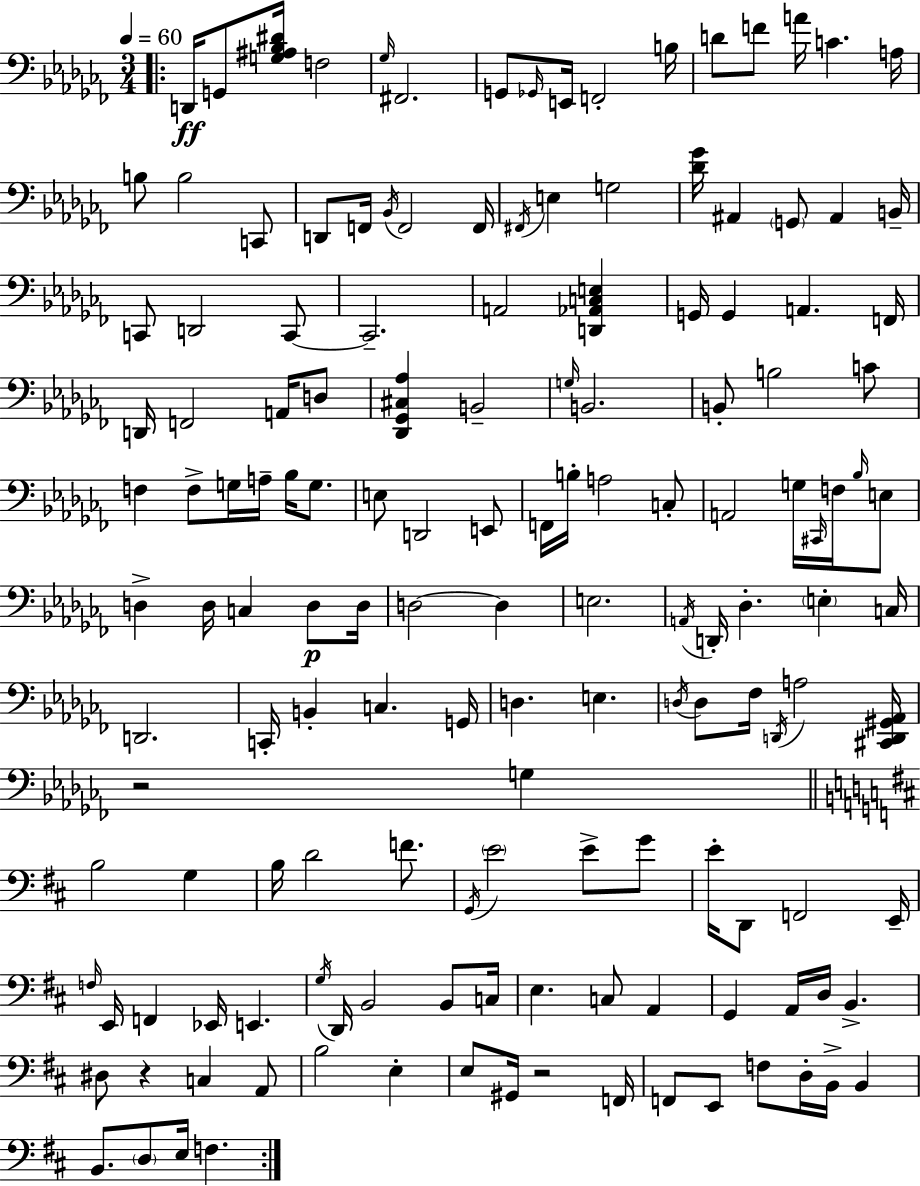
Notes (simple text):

D2/s G2/e [G3,A#3,Bb3,D#4]/s F3/h {Gb3/s} F#2/h. G2/e {Gb2/s} E2/s F2/h B3/s D4/e F4/e A4/s C4/q. A3/s B3/e B3/h C2/e D2/e F2/s {Bb2/s} F2/h F2/s {F#2/s} E3/q G3/h [Db4,Gb4]/s A#2/q G2/e A#2/q B2/s C2/e D2/h C2/e C2/h. A2/h [D2,Ab2,C3,E3]/q G2/s G2/q A2/q. F2/s D2/s F2/h A2/s D3/e [Db2,Gb2,C#3,Ab3]/q B2/h {G3/s} B2/h. B2/e B3/h C4/e F3/q F3/e G3/s A3/s Bb3/s G3/e. E3/e D2/h E2/e F2/s B3/s A3/h C3/e A2/h G3/s {C#2/s} F3/s {Bb3/s} E3/e D3/q D3/s C3/q D3/e D3/s D3/h D3/q E3/h. {A2/s} D2/s Db3/q. E3/q C3/s D2/h. C2/s B2/q C3/q. G2/s D3/q. E3/q. {D3/s} D3/e Fb3/s {D2/s} A3/h [C#2,D2,G#2,Ab2]/s R/h G3/q B3/h G3/q B3/s D4/h F4/e. {G2/s} E4/h E4/e G4/e E4/s D2/e F2/h E2/s {F3/s} E2/s F2/q Eb2/s E2/q. {G3/s} D2/s B2/h B2/e C3/s E3/q. C3/e A2/q G2/q A2/s D3/s B2/q. D#3/e R/q C3/q A2/e B3/h E3/q E3/e G#2/s R/h F2/s F2/e E2/e F3/e D3/s B2/s B2/q B2/e. D3/e E3/s F3/q.